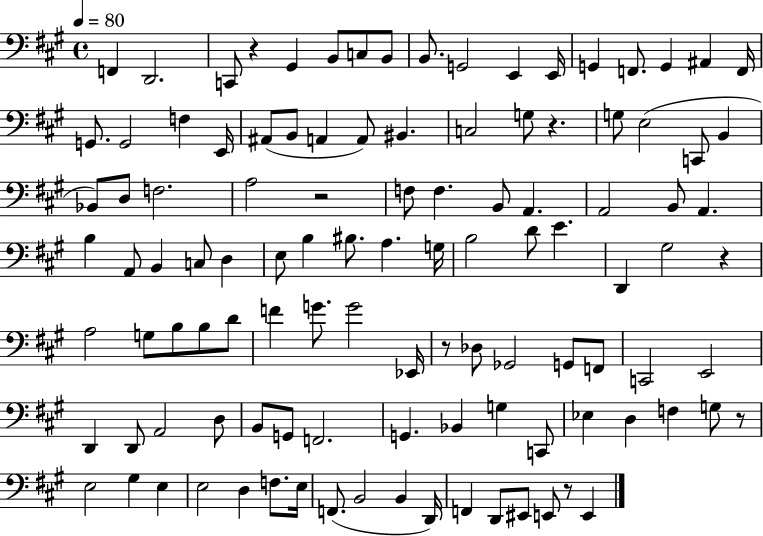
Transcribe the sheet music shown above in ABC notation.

X:1
T:
M:C
L:1/8
Q:1/4=80
K:A clef=bass
=F,,2 D,,6 | =C,, z2 G,,2 B,, =C, B,, | B,,3/2 =G,,4 E,,2 E,,/2 | =G,,2 =F,,3/2 =G,,2 ^A,,2 =F,,/2 |
=G,,3/2 =G,,4 =F,2 E,,/2 | (^A,, B,, =A,,2 =A,,) ^B,,3 | =C,4 =G, z3 | =G, (E,4 =C,, B,,2 |
_B,,) D, =F,6 | A,4 z4 | =F, =F,3 B,, A,,3 | A,,4 B,, A,,3 |
B,2 A,, B,,2 =C, D,2 | E, B,2 ^B,3/2 A,3 =G,/2 | B,4 D E3 | D,,2 G,4 z2 |
A,4 =G, B, B, D | =F2 =G3/2 =G4 _E,,/2 | z _D, _G,,4 =G,, =F,, | =C,,4 E,,4 |
D,,2 D,, A,,4 D, | B,, =G,, =F,,6 | =G,,3 _B,,2 =G,2 =C,, | _E,2 D,2 =F,2 =G, z |
E,4 G,2 E,2 | E,4 D,2 =F,3/2 E,/2 | (=F,,3/2 B,,4 B,,2 D,,/2) | =F,,2 D,, ^E,, =E,, z =E,,2 |]